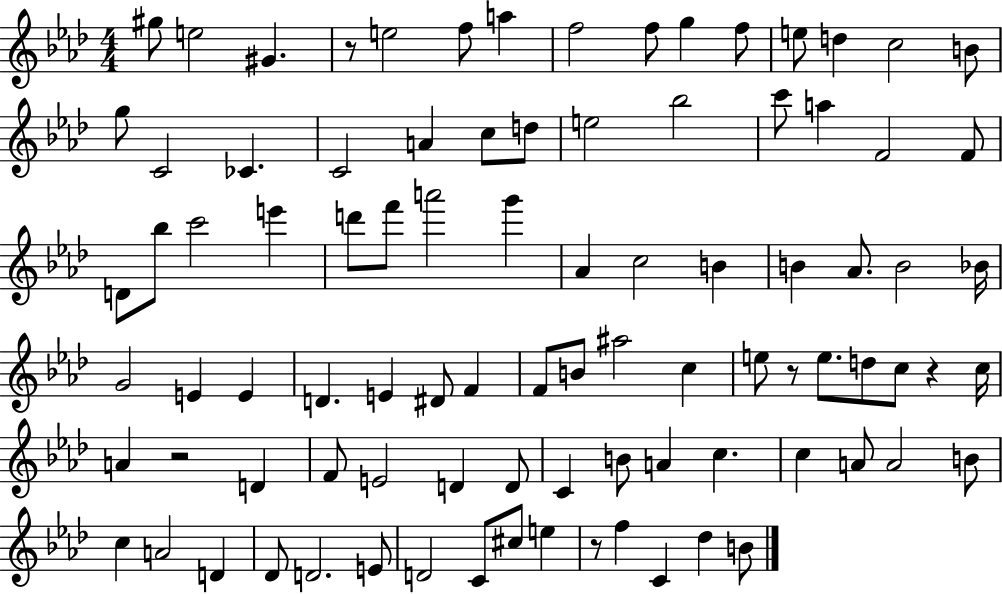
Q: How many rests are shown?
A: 5